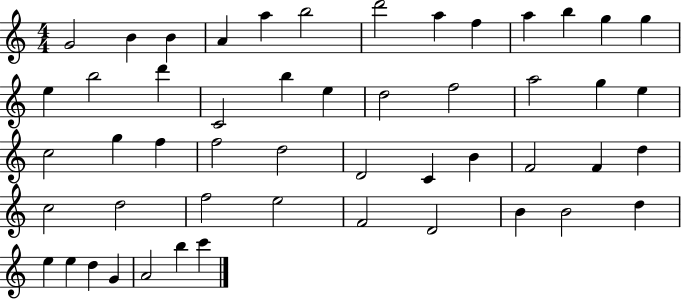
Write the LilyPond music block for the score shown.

{
  \clef treble
  \numericTimeSignature
  \time 4/4
  \key c \major
  g'2 b'4 b'4 | a'4 a''4 b''2 | d'''2 a''4 f''4 | a''4 b''4 g''4 g''4 | \break e''4 b''2 d'''4 | c'2 b''4 e''4 | d''2 f''2 | a''2 g''4 e''4 | \break c''2 g''4 f''4 | f''2 d''2 | d'2 c'4 b'4 | f'2 f'4 d''4 | \break c''2 d''2 | f''2 e''2 | f'2 d'2 | b'4 b'2 d''4 | \break e''4 e''4 d''4 g'4 | a'2 b''4 c'''4 | \bar "|."
}